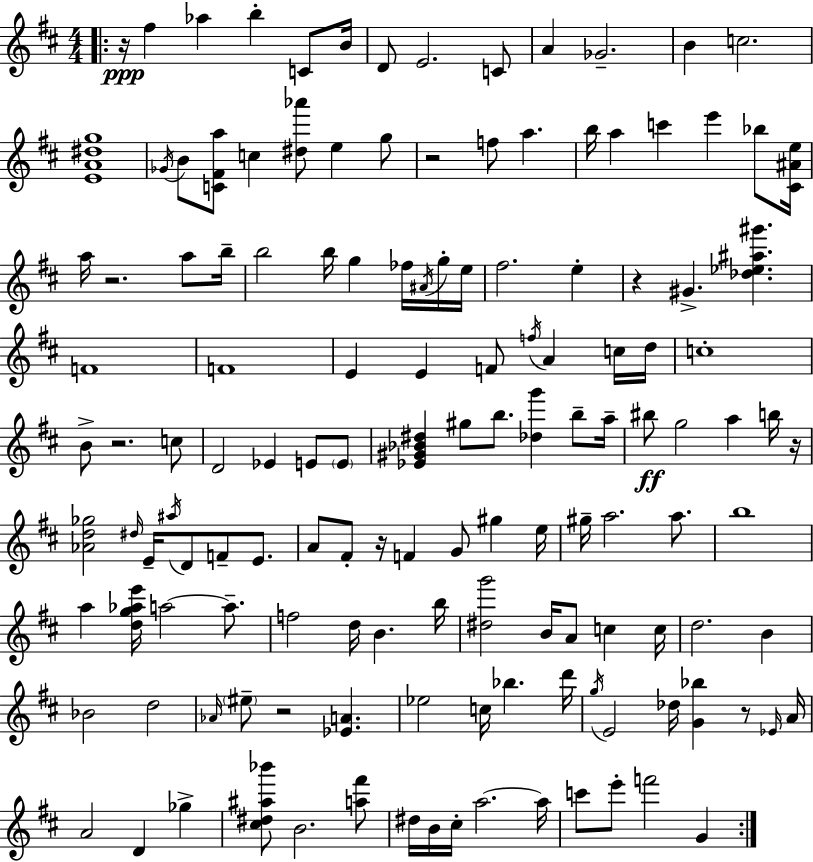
X:1
T:
M:4/4
L:1/8
K:D
|: !ppp!z/2 f2 _a2 .b2 =C B/2 | D E6 =C | A2 !tenuto!_G6 | B2 =c6 |
[EA^dg]8 | {/_G/2} B [=CFa] =c2 [^d_a'] e2 =g | z4 =f a3 | b/2 a2 =c'2 e'2 _b [^C^Ae]/2 |
a/2 z6 a !tenuto!b/2 | b4 b/2 g2 _f/2 {/^A/2} .g/2 e/2 | f6 .e2 | z2 !accent!^G3 [_d_e^a^g']3 |
=F8 | =F8 | E2 E2 =F {/=f/2} A2 =c/2 d/2 | .=c8 |
!accent!B z6 =c | D4 _E2 =E =E | [_E^G_B^d]2 ^g =b3/2 [_d=g']2 !tenuto!=b !tenuto!a/2 | !ff!^b g4 a2 =b/2 z/2 |
[_Ad_g]4 {^d/2} !tenuto!E/2 {/^a/2} =D !tenuto!=F E3/2 | A .F z/2 =F2 G ^g2 e/2 | !tenuto!^g/2 a6 a3/2 | b8 |
a2 [dg_ae']/2 =a4- !tenuto!=a3/2 | =f4 d/2 B3 b/2 | [^dg']4 B/2 A =c2 =c/2 | d6 B2 |
_B4 d4 | {_A/2} !tenuto!^e z4 [_E=A]3 | _e4 =c/2 _b3 d'/2 | {/g/2} E4 _d/2 [G_b]2 z {_E/2} A/2 |
A4 D2 !accent!_g2 | [c^d^a_b'] =B6 [=af'] | ^d/2 B/2 .c/2 a6- a/2 | =c' .e' =f'4 G2 :|